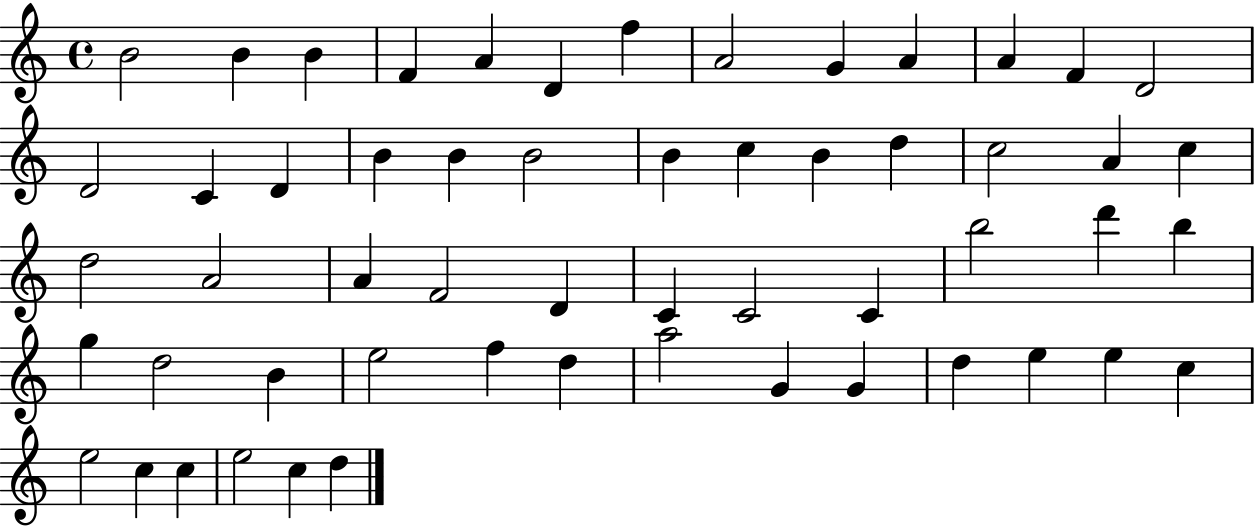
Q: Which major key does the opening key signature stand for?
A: C major